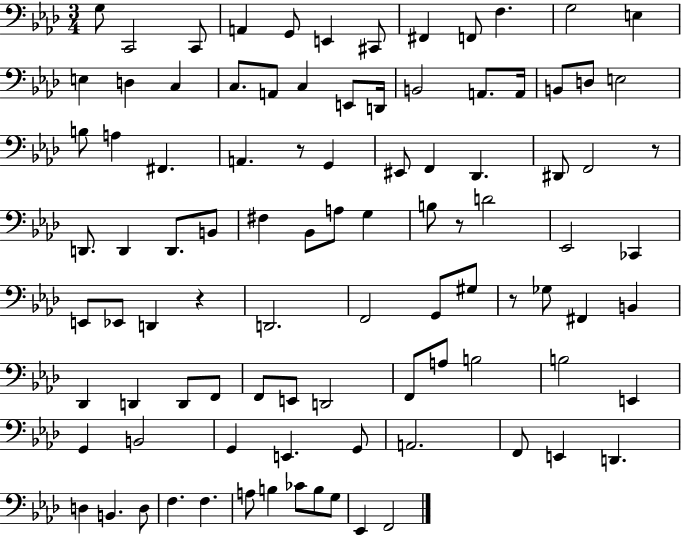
X:1
T:
M:3/4
L:1/8
K:Ab clef=bass
G, C,,4 C,, | =A,,2 G,, =E,,2 ^C,, | ^F,,2 =F,, =F,3 | G,4 =E,2 |
=E,2 =D,2 C,2 | C,3/2 =A,, C,2 =E,, =D,,/2 | =B,,4 =A,,3/2 =A,,/2 | =B,, =D, =E,4 |
=B, =A,2 ^F,,3 | =A,,3 z G,,2 | ^E,, F,,2 D,,3 | ^D,, F,,4 z |
=D,,3/2 =D,,2 =D,,3/2 =B,, | ^F,2 B,, =A, G,2 | =B, z =D4 | E,,4 _C,,2 |
=E,, _E,, =D,,2 z2 | =D,,6 | F,,4 G,, ^G, | z _G, ^F,,2 =B,,2 |
D,,2 =D,,2 =D,, F,, | F,, =E,, =D,,4 | F,, =A, =B,4 | =B,4 =E,,2 |
G,,2 =B,,4 | G,,2 =E,,3 G,, | =A,,6 | F,, =E,,2 =D,,3 |
=D,2 =B,,3 =D, | F,3 F,3 | =A, =B,2 _C =B, G, | E,,2 F,,4 |]